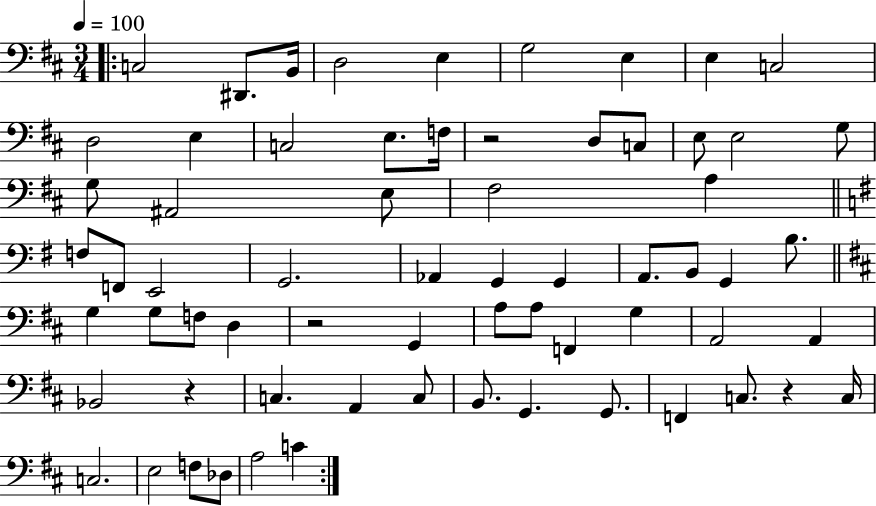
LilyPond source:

{
  \clef bass
  \numericTimeSignature
  \time 3/4
  \key d \major
  \tempo 4 = 100
  \repeat volta 2 { \bar ".|:" c2 dis,8. b,16 | d2 e4 | g2 e4 | e4 c2 | \break d2 e4 | c2 e8. f16 | r2 d8 c8 | e8 e2 g8 | \break g8 ais,2 e8 | fis2 a4 | \bar "||" \break \key g \major f8 f,8 e,2 | g,2. | aes,4 g,4 g,4 | a,8. b,8 g,4 b8. | \break \bar "||" \break \key b \minor g4 g8 f8 d4 | r2 g,4 | a8 a8 f,4 g4 | a,2 a,4 | \break bes,2 r4 | c4. a,4 c8 | b,8. g,4. g,8. | f,4 c8. r4 c16 | \break c2. | e2 f8 des8 | a2 c'4 | }
}